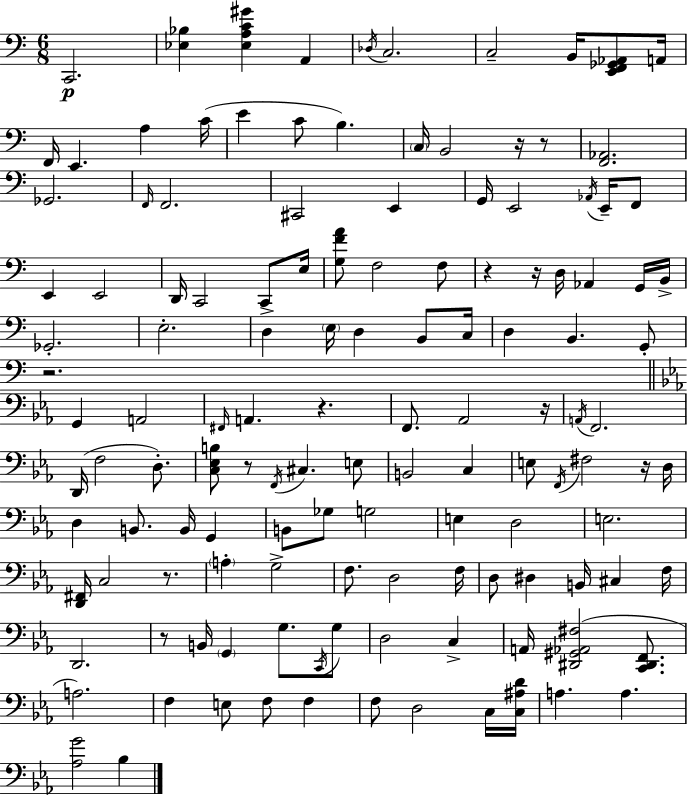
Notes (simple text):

C2/h. [Eb3,Bb3]/q [Eb3,A3,C4,G#4]/q A2/q {Db3/s} C3/h. C3/h B2/s [E2,F2,Gb2,Ab2]/e A2/s F2/s E2/q. A3/q C4/s E4/q C4/e B3/q. C3/s B2/h R/s R/e [F2,Ab2]/h. Gb2/h. {F2/s} F2/h. C#2/h E2/q G2/s E2/h {Ab2/s} E2/s F2/e E2/q E2/h D2/s C2/h C2/e E3/s [G3,F4,A4]/e F3/h F3/e R/q R/s D3/s Ab2/q G2/s B2/s Gb2/h. E3/h. D3/q E3/s D3/q B2/e C3/s D3/q B2/q. G2/e R/h. G2/q A2/h {F#2/s} A2/q. R/q. F2/e. Ab2/h R/s {A2/s} F2/h. D2/s F3/h D3/e. [C3,Eb3,B3]/e R/e {F2/s} C#3/q. E3/e B2/h C3/q E3/e {F2/s} F#3/h R/s D3/s D3/q B2/e. B2/s G2/q B2/e Gb3/e G3/h E3/q D3/h E3/h. [D2,F#2]/s C3/h R/e. A3/q G3/h F3/e. D3/h F3/s D3/e D#3/q B2/s C#3/q F3/s D2/h. R/e B2/s G2/q G3/e. {C2/s} G3/e D3/h C3/q A2/s [D#2,G#2,Ab2,F#3]/h [C2,D#2,F2]/e. A3/h. F3/q E3/e F3/e F3/q F3/e D3/h C3/s [C3,A#3,D4]/s A3/q. A3/q. [Ab3,G4]/h Bb3/q